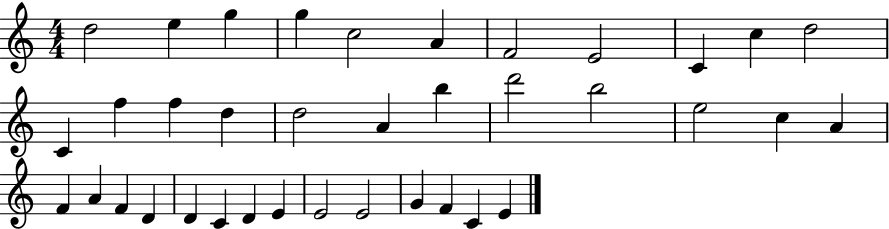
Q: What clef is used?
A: treble